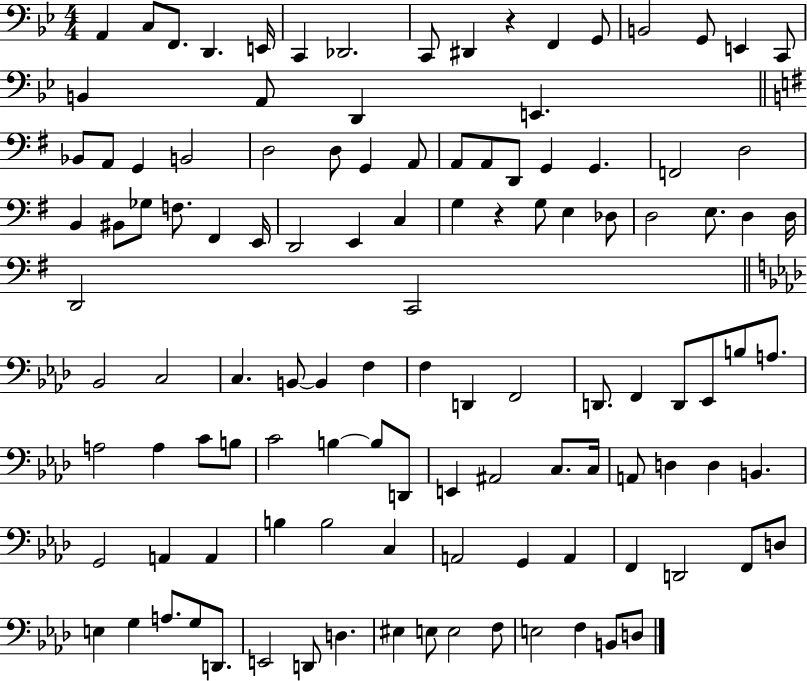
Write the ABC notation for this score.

X:1
T:
M:4/4
L:1/8
K:Bb clef=bass
A,,2 C, F,,3/2 D,,3 =E,,/2 | C,,2 _D,,6 | C,, ^D,,2 z2 F,,2 G,, | =B,,4 G,, =E,,2 C,, |
=B,,2 A,, D,,2 =E,,3 ||
K:G clef=bass
_B,, A,, G,,2 =B,,4 | D,4 D, G,,2 A,, | A,, A,, D,, G,,2 G,,3 | =F,,4 D,4 |
B,,2 ^B,, _G, =F,3/2 ^F,,2 E,,/2 | D,,4 E,,2 C,2 | G,2 z2 G, E,2 _D, | D,4 E,3/2 D,2 D,/2 |
D,,4 C,,4 ||
K:Ab clef=bass
B,,4 C,4 | C,3 =B,,- =B,,2 F,2 | F,2 =D,,2 F,,4 | =D,,3/2 F,,2 =D,, E,, =B, =A,3/2 |
=A,4 =A,2 C =B, | C4 =B,2- =B, =D,, | =E,,2 ^A,,4 C,3/2 C,/2 | =A,, =D,2 =D,2 =B,,3 |
G,,4 =A,,2 =A,,2 | =B,2 =B,4 C,2 | =A,,4 G,,2 =A,,2 | F,,2 =D,,4 F,, =D, |
=E,2 G,2 =A,3/2 G, =D,,3/2 | =E,,4 =D,, =D,3 | ^E,2 =E, =E,4 F, | =E,4 F,2 =B,, =D, |]